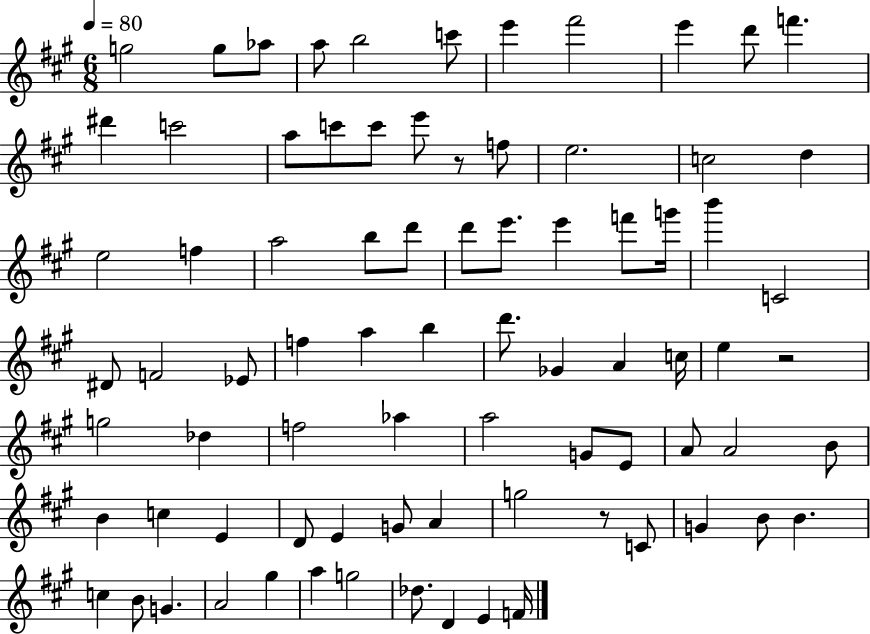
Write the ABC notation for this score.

X:1
T:
M:6/8
L:1/8
Q:1/4=80
K:A
=g4 =g _a | a b4 =c' | e'2 f'4 | e'2 d' =f'3 |
^d'2 =c'4 | a =c' =c' e' z =f | e6 | =c4 d2 |
e4 =f2 | a4 b d' | d' e'3/2 e'2 =f' =g'/2 | b'2 =C4 |
^D =F4 _E | =f2 a2 b2 | d'3/2 _G2 A2 =c/2 | e2 z4 |
=g4 _d2 | =f4 _a2 | a4 =G E | A A4 B |
B2 =c2 E2 | D E2 =G A2 | =g4 z =C | =G2 B B3 |
=c2 B =G3 | A4 g2 | a2 =g4 | _d3/2 =D2 E2 =F/2 |]